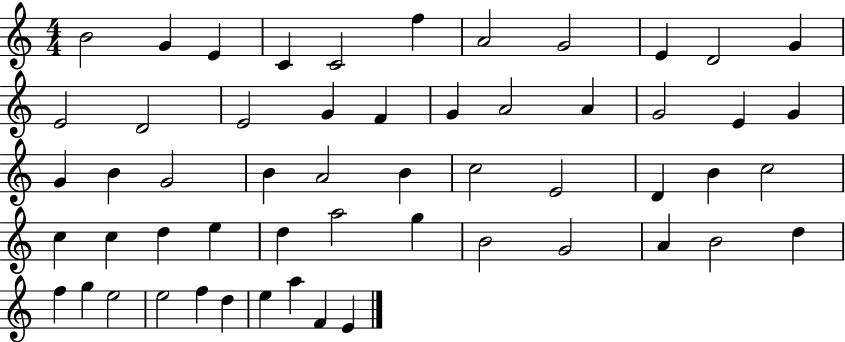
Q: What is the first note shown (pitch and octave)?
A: B4